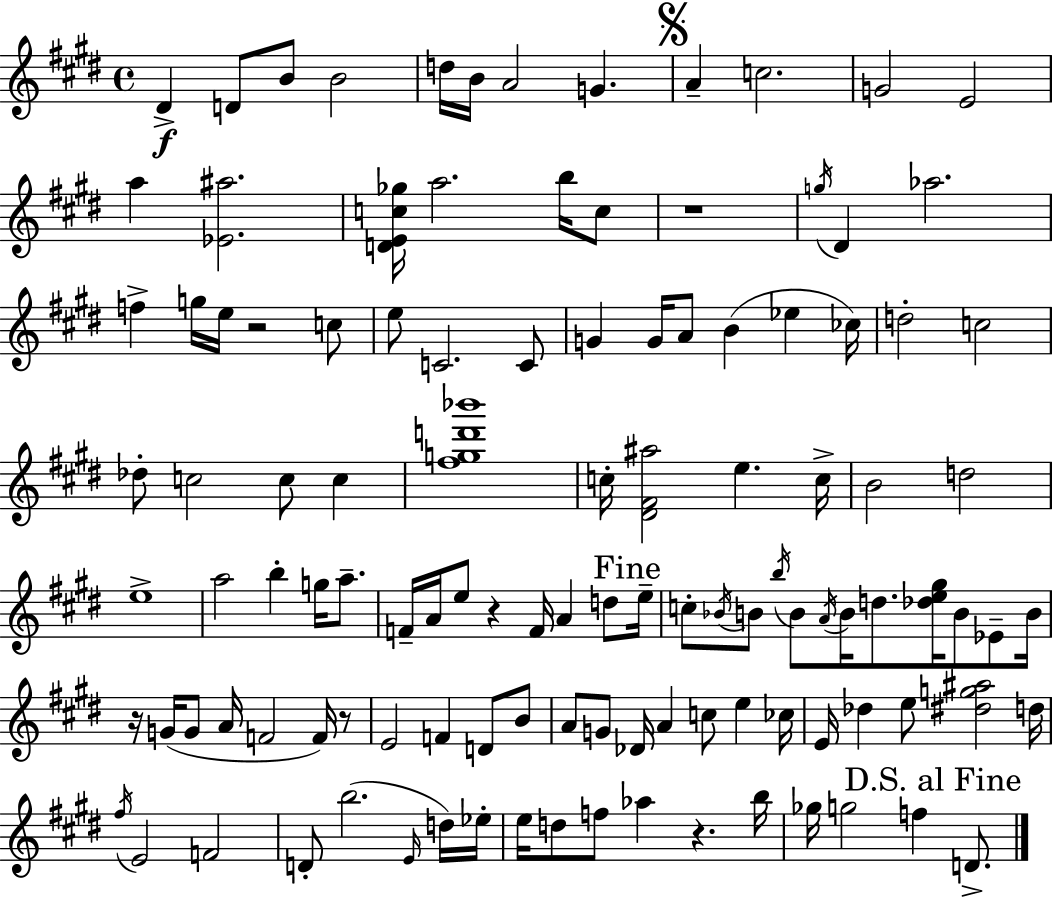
{
  \clef treble
  \time 4/4
  \defaultTimeSignature
  \key e \major
  dis'4->\f d'8 b'8 b'2 | d''16 b'16 a'2 g'4. | \mark \markup { \musicglyph "scripts.segno" } a'4-- c''2. | g'2 e'2 | \break a''4 <ees' ais''>2. | <d' e' c'' ges''>16 a''2. b''16 c''8 | r1 | \acciaccatura { g''16 } dis'4 aes''2. | \break f''4-> g''16 e''16 r2 c''8 | e''8 c'2. c'8 | g'4 g'16 a'8 b'4( ees''4 ces''16) | d''2-. c''2 | \break des''8-. c''2 c''8 c''4 | <fis'' g'' d''' bes'''>1 | c''16-. <dis' fis' ais''>2 e''4. c''16-> | b'2 d''2 | \break e''1-> | a''2 b''4-. g''16 a''8.-- | f'16-- a'16 e''8 r4 f'16 a'4 d''8 e''16-- | \once \override Score.RehearsalMark.break-visibility = #begin-of-line-invisible \once \override Score.RehearsalMark.self-alignment-X = #RIGHT \mark "Fine" c''8-. \acciaccatura { bes'16 } b'8 \acciaccatura { b''16 } b'8 \acciaccatura { a'16 } b'16 d''8. <des'' e'' gis''>16 b'8 ees'8-- b'16 | \break r16 g'16( g'8 a'16 f'2 f'16) r8 | e'2 f'4 d'8 b'8 | a'8 g'8 des'16 a'4 c''8 e''4 ces''16 | e'16 des''4 e''8 <dis'' g'' ais''>2 d''16 | \break \acciaccatura { fis''16 } e'2 f'2 | d'8-. b''2.( \grace { e'16 } d''16) ees''16-. | e''16 d''8 f''8 aes''4 r4. b''16 | ges''16 g''2 f''4 d'8.-> | \break \once \override Score.RehearsalMark.break-visibility = #begin-of-line-invisible \once \override Score.RehearsalMark.self-alignment-X = #RIGHT \mark "D.S. al Fine" \bar "|."
}